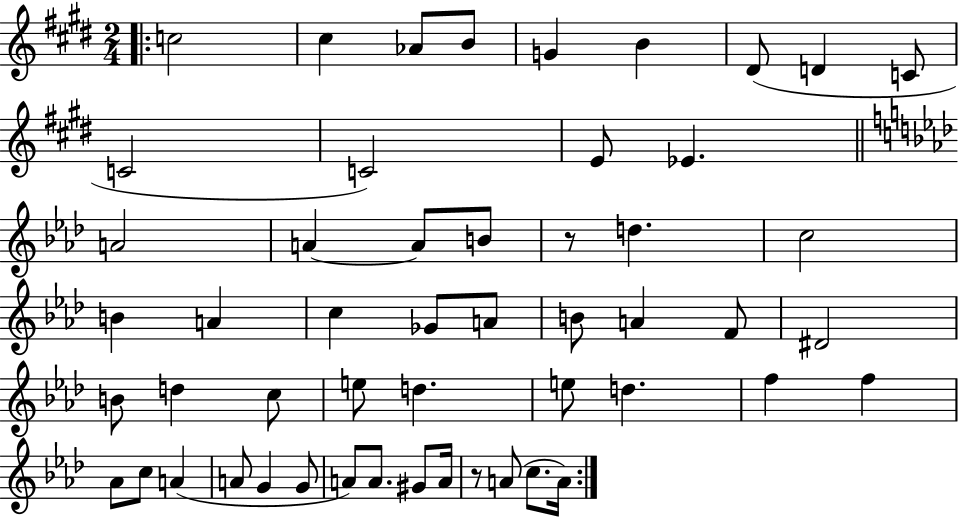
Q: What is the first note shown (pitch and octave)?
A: C5